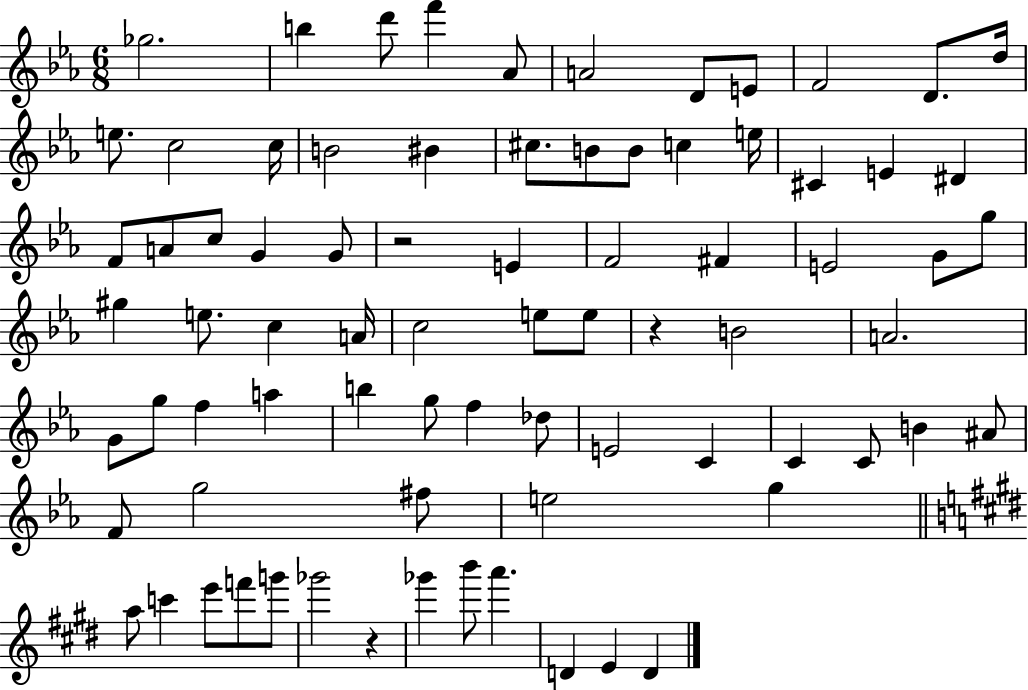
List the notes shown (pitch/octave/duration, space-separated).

Gb5/h. B5/q D6/e F6/q Ab4/e A4/h D4/e E4/e F4/h D4/e. D5/s E5/e. C5/h C5/s B4/h B#4/q C#5/e. B4/e B4/e C5/q E5/s C#4/q E4/q D#4/q F4/e A4/e C5/e G4/q G4/e R/h E4/q F4/h F#4/q E4/h G4/e G5/e G#5/q E5/e. C5/q A4/s C5/h E5/e E5/e R/q B4/h A4/h. G4/e G5/e F5/q A5/q B5/q G5/e F5/q Db5/e E4/h C4/q C4/q C4/e B4/q A#4/e F4/e G5/h F#5/e E5/h G5/q A5/e C6/q E6/e F6/e G6/e Gb6/h R/q Gb6/q B6/e A6/q. D4/q E4/q D4/q